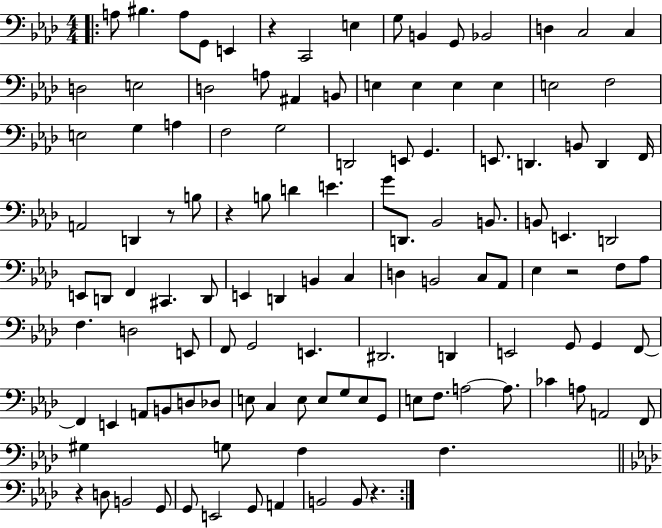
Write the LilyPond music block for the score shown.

{
  \clef bass
  \numericTimeSignature
  \time 4/4
  \key aes \major
  \repeat volta 2 { \bar ".|:" a8 bis4. a8 g,8 e,4 | r4 c,2 e4 | g8 b,4 g,8 bes,2 | d4 c2 c4 | \break d2 e2 | d2 a8 ais,4 b,8 | e4 e4 e4 e4 | e2 f2 | \break e2 g4 a4 | f2 g2 | d,2 e,8 g,4. | e,8. d,4. b,8 d,4 f,16 | \break a,2 d,4 r8 b8 | r4 b8 d'4 e'4. | g'8 d,8. bes,2 b,8. | b,8 e,4. d,2 | \break e,8 d,8 f,4 cis,4. d,8 | e,4 d,4 b,4 c4 | d4 b,2 c8 aes,8 | ees4 r2 f8 aes8 | \break f4. d2 e,8 | f,8 g,2 e,4. | dis,2. d,4 | e,2 g,8 g,4 f,8~ | \break f,4 e,4 a,8 b,8 d8 des8 | e8 c4 e8 e8 g8 e8 g,8 | e8 f8. a2~ a8. | ces'4 a8 a,2 f,8 | \break gis4 g8 f4 f4. | \bar "||" \break \key aes \major r4 d8 b,2 g,8 | g,8 e,2 g,8 a,4 | b,2 b,8 r4. | }
}